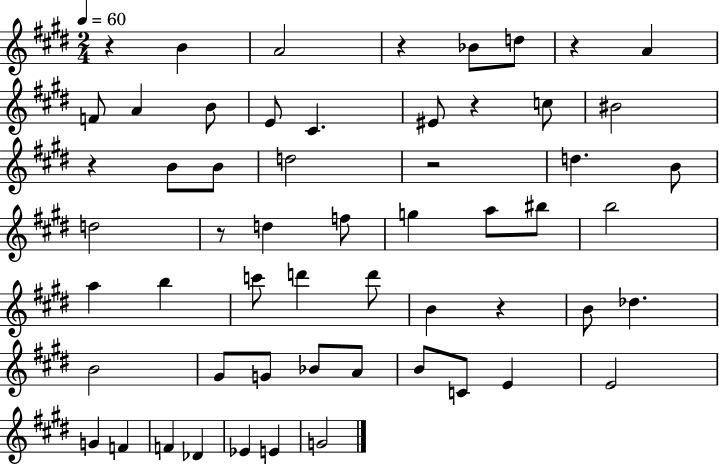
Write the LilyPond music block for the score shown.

{
  \clef treble
  \numericTimeSignature
  \time 2/4
  \key e \major
  \tempo 4 = 60
  r4 b'4 | a'2 | r4 bes'8 d''8 | r4 a'4 | \break f'8 a'4 b'8 | e'8 cis'4. | eis'8 r4 c''8 | bis'2 | \break r4 b'8 b'8 | d''2 | r2 | d''4. b'8 | \break d''2 | r8 d''4 f''8 | g''4 a''8 bis''8 | b''2 | \break a''4 b''4 | c'''8 d'''4 d'''8 | b'4 r4 | b'8 des''4. | \break b'2 | gis'8 g'8 bes'8 a'8 | b'8 c'8 e'4 | e'2 | \break g'4 f'4 | f'4 des'4 | ees'4 e'4 | g'2 | \break \bar "|."
}